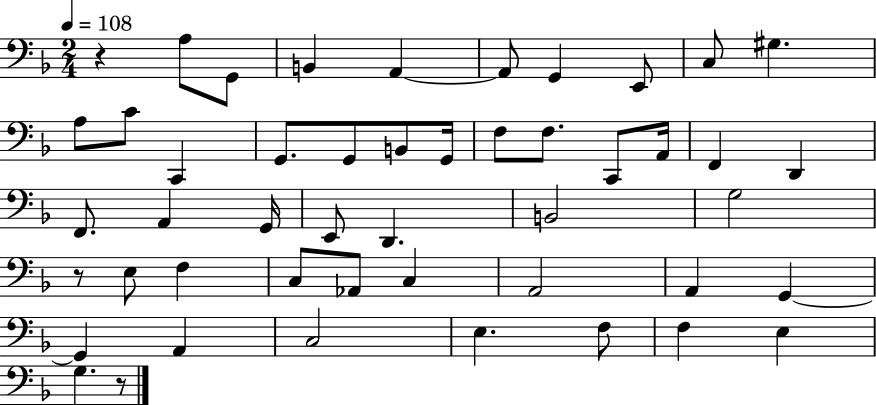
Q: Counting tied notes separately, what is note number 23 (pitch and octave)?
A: F2